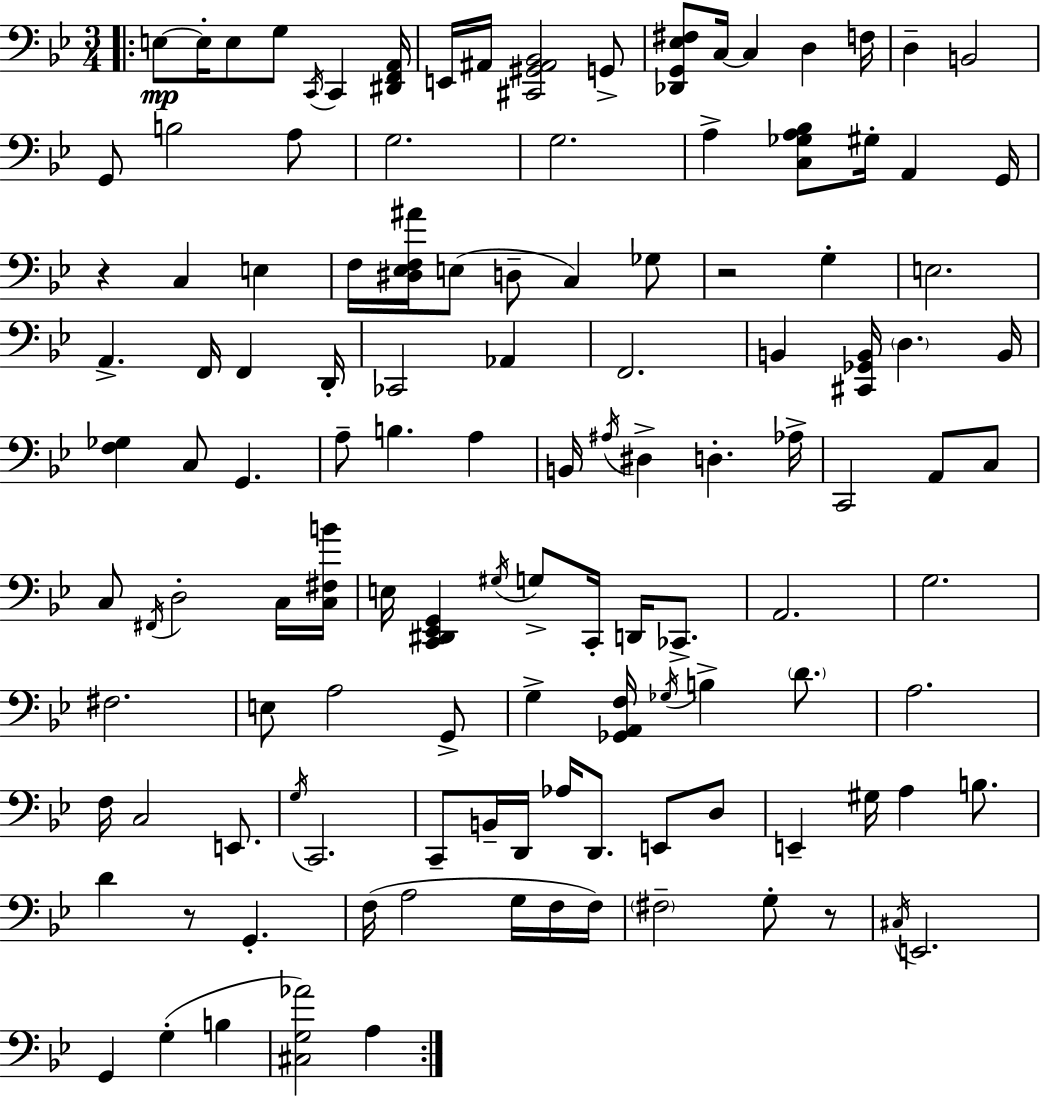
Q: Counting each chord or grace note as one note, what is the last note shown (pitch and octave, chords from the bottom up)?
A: A3